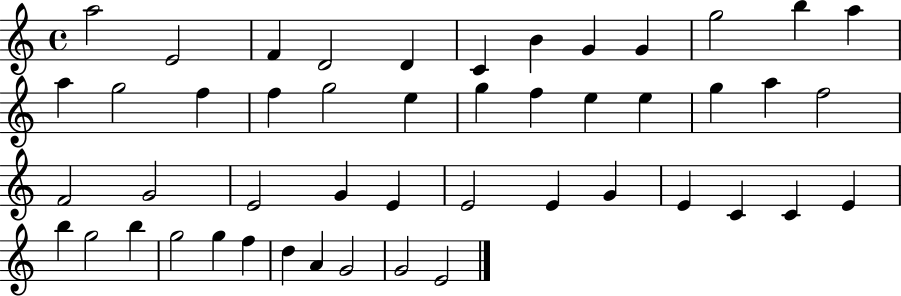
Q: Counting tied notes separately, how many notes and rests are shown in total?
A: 48